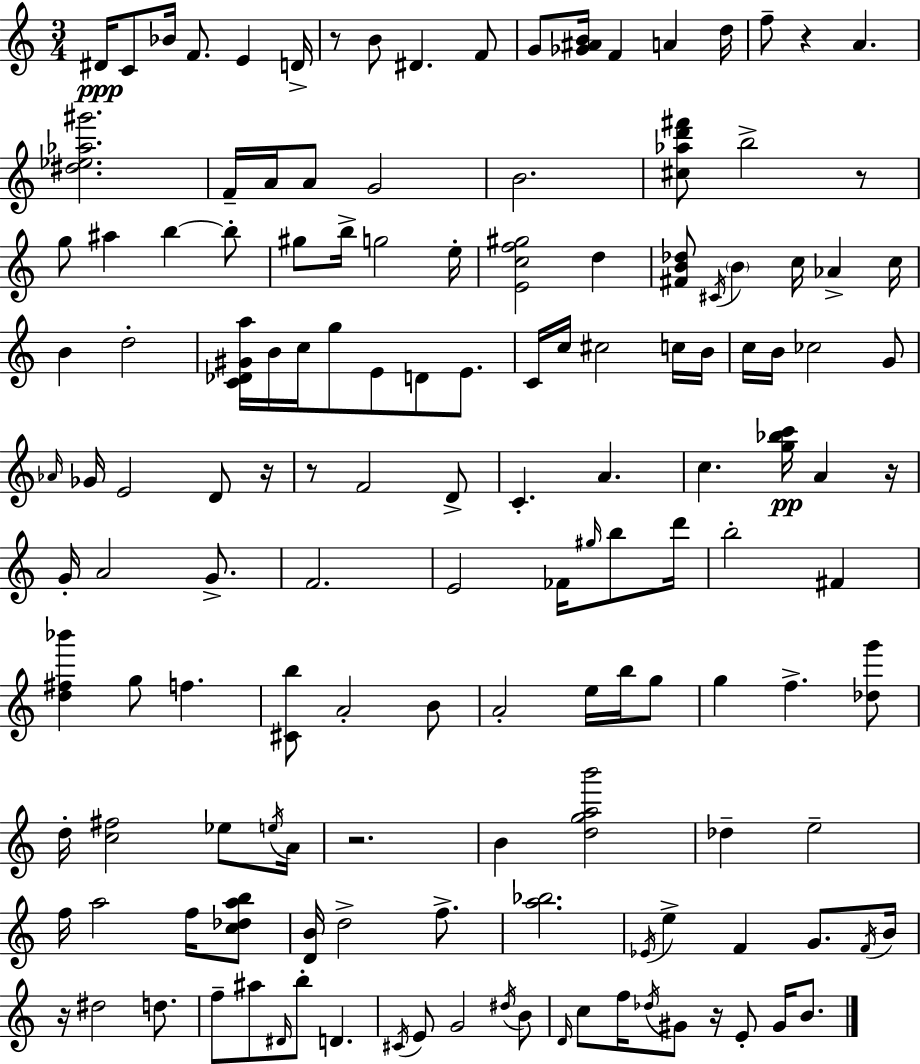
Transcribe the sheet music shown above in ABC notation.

X:1
T:
M:3/4
L:1/8
K:Am
!ppp!^D/2 C _B/2 F3/2 E2 !accent!=D/2 | z B ^D3 F | G [_G^AB]/2 F2 =A2 d/2 | !tenuto!f z2 A3 |
[^d_e_a^g']6 | !tenuto!F/2 A/2 A G4 | B6 | [^c_ad'^f'] !accent!b4 z |
g ^a2 b2- .b | ^g !accent!b/2 =g4 .e/2 | [Ecf^g]4 d2 | [^FB_d] {/^C/2} B2 =c/2 !accent!_A2 =c/2 |
B2 .d4 | [C_D^Ga]/2 B/2 c/2 =g E =D E3/2 | C/2 c/2 ^c4 =c/2 B/2 | c/2 B/2 _c4 G |
{_A/2} _G/2 E4 D z/2 | z F4 !accent!D | .C3 A3 | c3 !pp![g_bc']/2 A2 z/2 |
.G/2 A4 !accent!G3/2 | F6 | E4 _F/2 {^g/2} b d'/2 | .b4 ^F2 |
[d^f_b']2 g =f3 | [^Cb] .A4 B | .A4 e/2 b/2 g | g2 !accent!f3 [_dg'] |
.d/2 [c^f]4 _e {/=e/2} A/2 | z6 | B2 [dgab']4 | !tenuto!_d2 !tenuto!e4 |
f/2 a4 f/2 [c_dab] | [DB]/2 !accent!d4 !accent!f3/2 | [a_b]6 | {/_E/2} !accent!=e2 F2 G3/2 {/F/2} B/2 |
z/2 ^d4 =d3/2 | !tenuto!f ^a {^D/2} .b =D3 | {/^C/2} E G4 {/^d/2} B | {D/2} c f/2 {/_d/2} ^G z/2 .E ^G/2 B3/2 |]